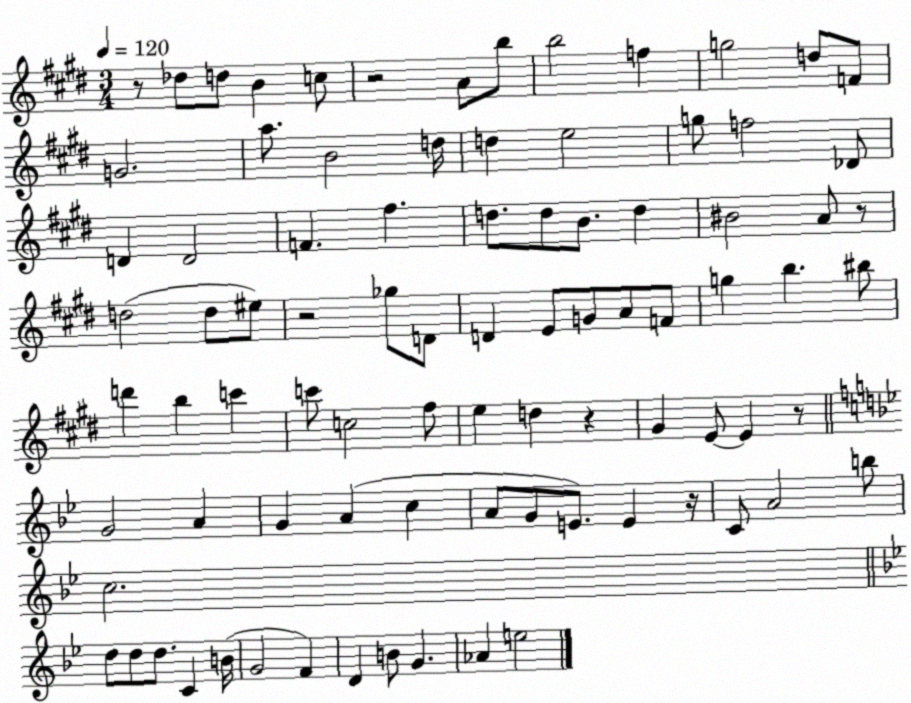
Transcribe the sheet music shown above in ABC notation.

X:1
T:
M:3/4
L:1/8
Q:1/4=120
K:E
z _d =d B2 =c | z4 A b | b4 =f2 | =g4 =d =F |
=G6 | a3/2 B4 =d/2 | =d2 e4 | =g =f4 _D |
=D2 =D4 | =F3 ^f3 | =d3/2 =d B3/2 =d2 | ^B4 A z |
(=d4 =d ^e) | z4 _g =D | =D2 E =G A =F | =g2 b3 ^b |
=d'2 b2 =c'2 | =c' =c4 f | e2 =d2 z2 | G2 E- E2 z ||
K:Bb
G4 A2 | G2 (A2 c2 | A G =E3/2) =E2 z/2 | C A4 =b |
c6 ||
K:Bb
d d d3/2 C2 (=B/2 | G4 F2) | D2 =B G3 | _A2 =e4 |]